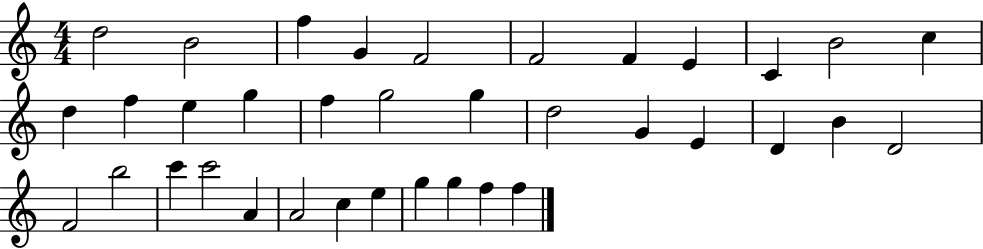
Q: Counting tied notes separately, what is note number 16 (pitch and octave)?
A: F5